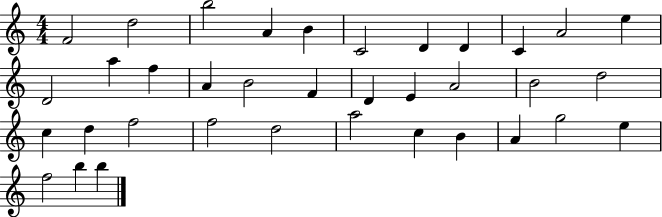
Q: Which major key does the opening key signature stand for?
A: C major